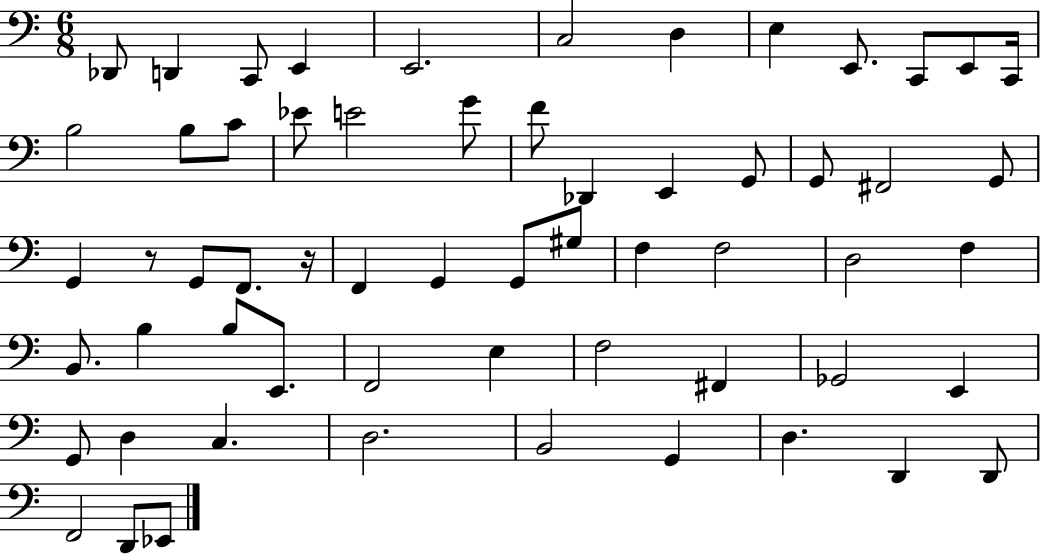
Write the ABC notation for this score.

X:1
T:
M:6/8
L:1/8
K:C clef=bass
_D,, =D,,2 C,, E,,2 | E,,6 | C,4 D,2 | E,2 E,,3/2 C,, E,, C,,/2 |
B,4 B, C | _E =E4 G | F _D,,2 E,,2 G,, | G,, ^F,,4 G,, |
G,,2 z G,, F,,3/2 z/2 | F,,2 G,,2 G,, ^G, | F,2 F,4 | D,4 F,2 |
B,,3/2 B,2 B, E,,3/2 | F,,4 E,2 | F,4 ^F,,2 | _G,,4 E,,2 |
G,, D,2 C,3 | D,6 | B,,4 G,,2 | D,3 D,,2 D,, |
F,,4 D,, _E,, |]